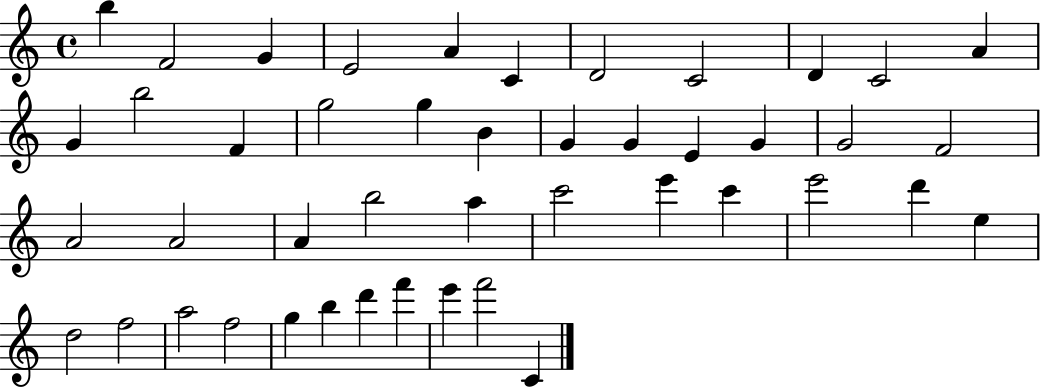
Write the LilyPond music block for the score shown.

{
  \clef treble
  \time 4/4
  \defaultTimeSignature
  \key c \major
  b''4 f'2 g'4 | e'2 a'4 c'4 | d'2 c'2 | d'4 c'2 a'4 | \break g'4 b''2 f'4 | g''2 g''4 b'4 | g'4 g'4 e'4 g'4 | g'2 f'2 | \break a'2 a'2 | a'4 b''2 a''4 | c'''2 e'''4 c'''4 | e'''2 d'''4 e''4 | \break d''2 f''2 | a''2 f''2 | g''4 b''4 d'''4 f'''4 | e'''4 f'''2 c'4 | \break \bar "|."
}